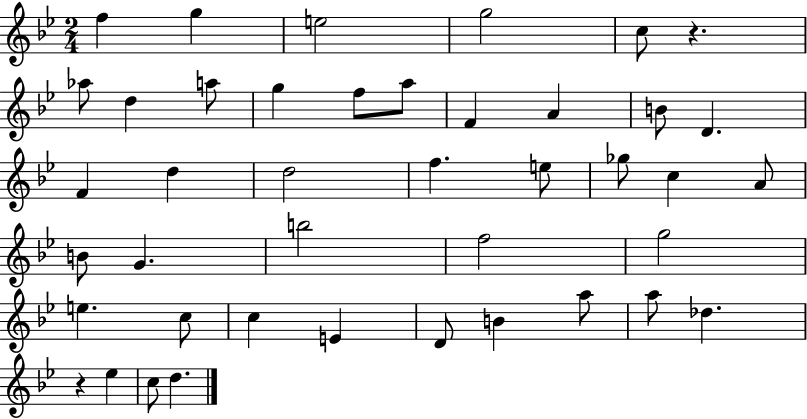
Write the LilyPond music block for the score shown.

{
  \clef treble
  \numericTimeSignature
  \time 2/4
  \key bes \major
  f''4 g''4 | e''2 | g''2 | c''8 r4. | \break aes''8 d''4 a''8 | g''4 f''8 a''8 | f'4 a'4 | b'8 d'4. | \break f'4 d''4 | d''2 | f''4. e''8 | ges''8 c''4 a'8 | \break b'8 g'4. | b''2 | f''2 | g''2 | \break e''4. c''8 | c''4 e'4 | d'8 b'4 a''8 | a''8 des''4. | \break r4 ees''4 | c''8 d''4. | \bar "|."
}